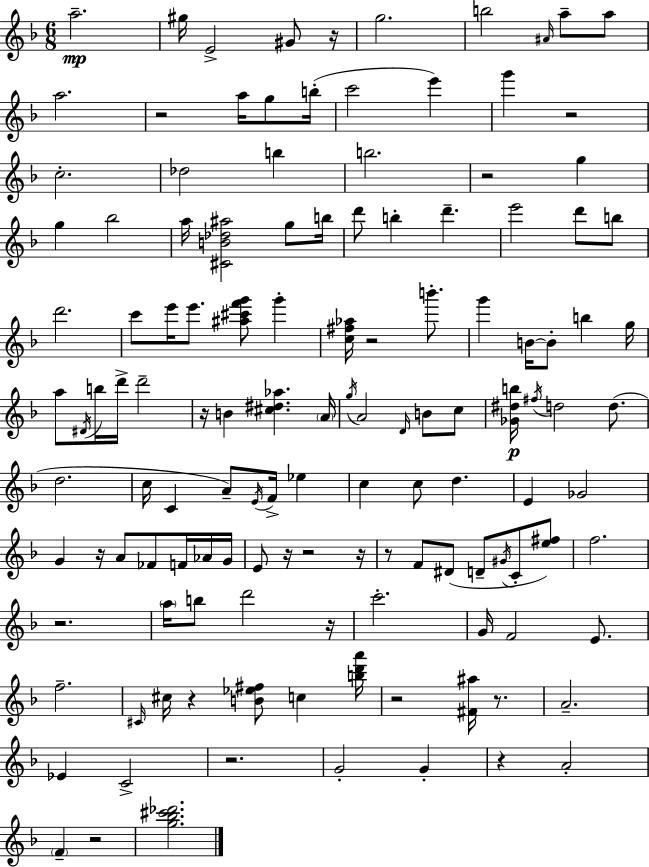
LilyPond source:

{
  \clef treble
  \numericTimeSignature
  \time 6/8
  \key f \major
  a''2.--\mp | gis''16 e'2-> gis'8 r16 | g''2. | b''2 \grace { ais'16 } a''8-- a''8 | \break a''2. | r2 a''16 g''8 b''16-.( | c'''2 e'''4) | g'''4 r2 | \break c''2.-. | des''2 b''4 | b''2. | r2 g''4 | \break g''4 bes''2 | a''16 <cis' b' des'' ais''>2 g''8 b''16 | d'''8 b''4-. d'''4.-- | e'''2 d'''8 b''8 | \break d'''2. | c'''8 e'''16 e'''8. <ais'' cis''' f''' g'''>8 g'''4-. | <c'' fis'' aes''>16 r2 b'''8.-. | g'''4 b'16~ b'8-. b''4 g''16 | \break a''8 \acciaccatura { dis'16 } b''16 d'''16-> d'''2-- | r16 b'4 <cis'' dis'' aes''>4. \parenthesize a'16 | \acciaccatura { g''16 } a'2 \grace { d'16 } b'8 c''8 | <ges' dis'' b''>16\p \acciaccatura { fis''16 } d''2 d''8.( | \break d''2. | c''16 c'4 a'8--) \acciaccatura { e'16 } f'16-> ees''4 | c''4 c''8 d''4. | e'4 ges'2 | \break g'4 r16 a'8 fes'8 f'16 aes'16 g'16 | e'8 r16 r2 r16 | r8 f'8 dis'8( d'8-- \acciaccatura { gis'16 } c'8-. <e'' fis''>8) | f''2. | \break r2. | \parenthesize a''16 b''8 d'''2 r16 | c'''2.-. | g'16 f'2 e'8. | \break f''2.-- | \grace { cis'16 } cis''16 r4 <b' ees'' fis''>8 c''4 <b'' d''' a'''>16 | r2 <fis' ais''>16 r8. | a'2.-- | \break ees'4 c'2-> | r2. | g'2-. g'4-. | r4 a'2-. | \break \parenthesize f'4-- r2 | <g'' bes'' cis''' des'''>2. | \bar "|."
}